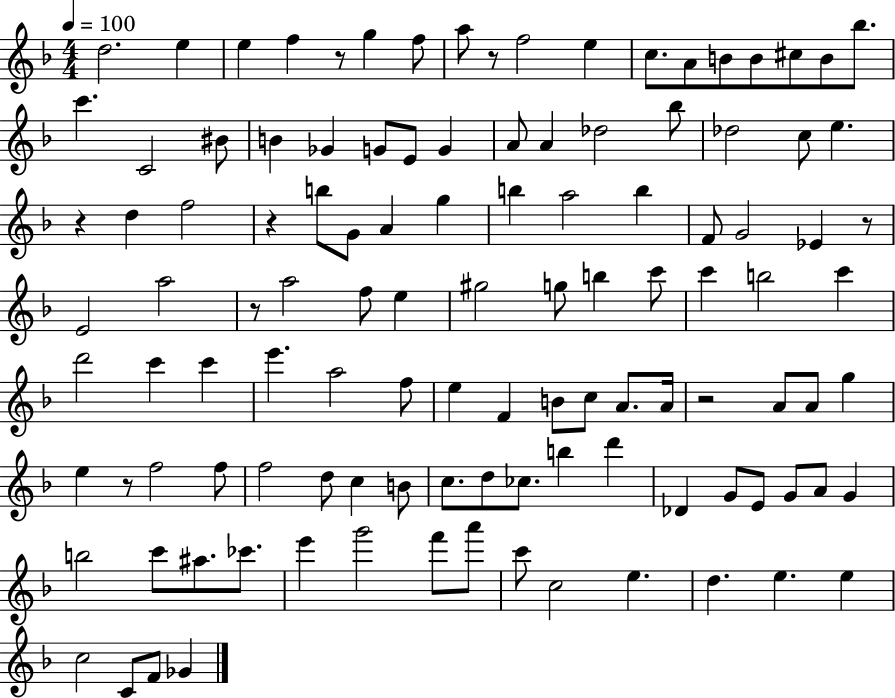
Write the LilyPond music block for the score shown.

{
  \clef treble
  \numericTimeSignature
  \time 4/4
  \key f \major
  \tempo 4 = 100
  d''2. e''4 | e''4 f''4 r8 g''4 f''8 | a''8 r8 f''2 e''4 | c''8. a'8 b'8 b'8 cis''8 b'8 bes''8. | \break c'''4. c'2 bis'8 | b'4 ges'4 g'8 e'8 g'4 | a'8 a'4 des''2 bes''8 | des''2 c''8 e''4. | \break r4 d''4 f''2 | r4 b''8 g'8 a'4 g''4 | b''4 a''2 b''4 | f'8 g'2 ees'4 r8 | \break e'2 a''2 | r8 a''2 f''8 e''4 | gis''2 g''8 b''4 c'''8 | c'''4 b''2 c'''4 | \break d'''2 c'''4 c'''4 | e'''4. a''2 f''8 | e''4 f'4 b'8 c''8 a'8. a'16 | r2 a'8 a'8 g''4 | \break e''4 r8 f''2 f''8 | f''2 d''8 c''4 b'8 | c''8. d''8 ces''8. b''4 d'''4 | des'4 g'8 e'8 g'8 a'8 g'4 | \break b''2 c'''8 ais''8. ces'''8. | e'''4 g'''2 f'''8 a'''8 | c'''8 c''2 e''4. | d''4. e''4. e''4 | \break c''2 c'8 f'8 ges'4 | \bar "|."
}